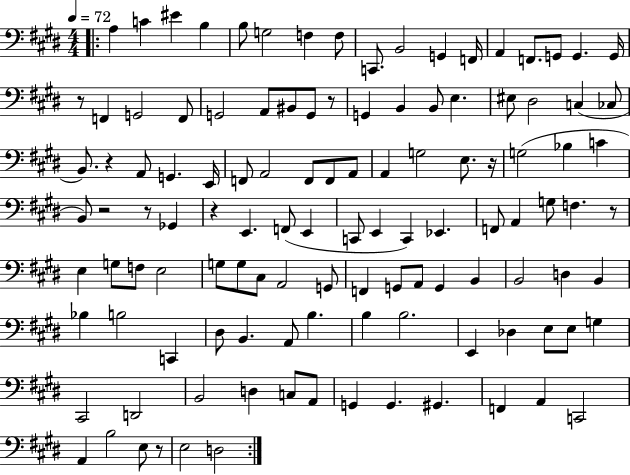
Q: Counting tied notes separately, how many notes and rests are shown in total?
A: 117